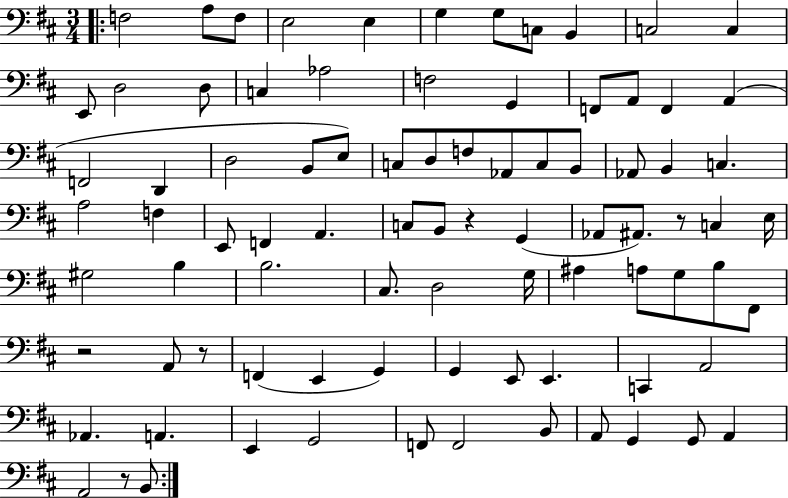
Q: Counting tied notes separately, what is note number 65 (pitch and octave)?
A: E2